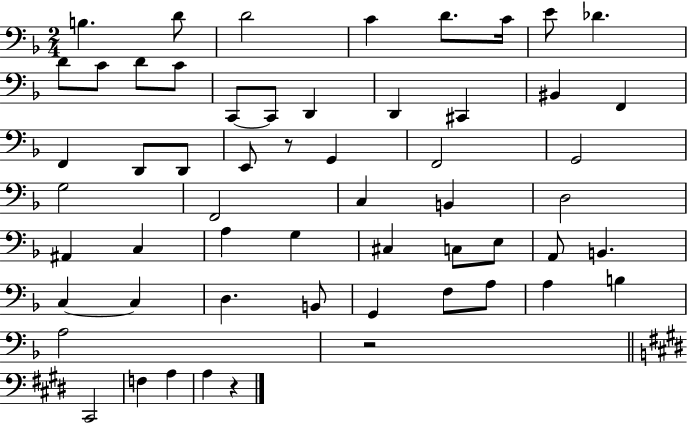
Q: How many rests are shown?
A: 3